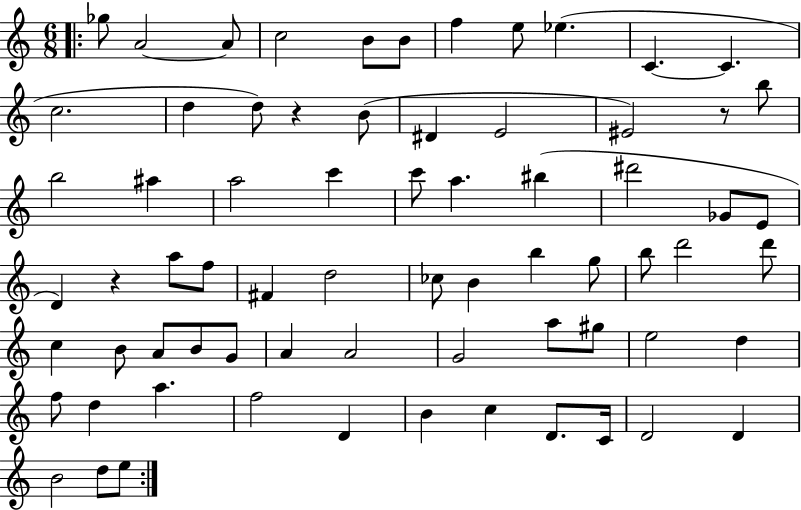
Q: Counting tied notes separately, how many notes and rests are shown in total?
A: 70